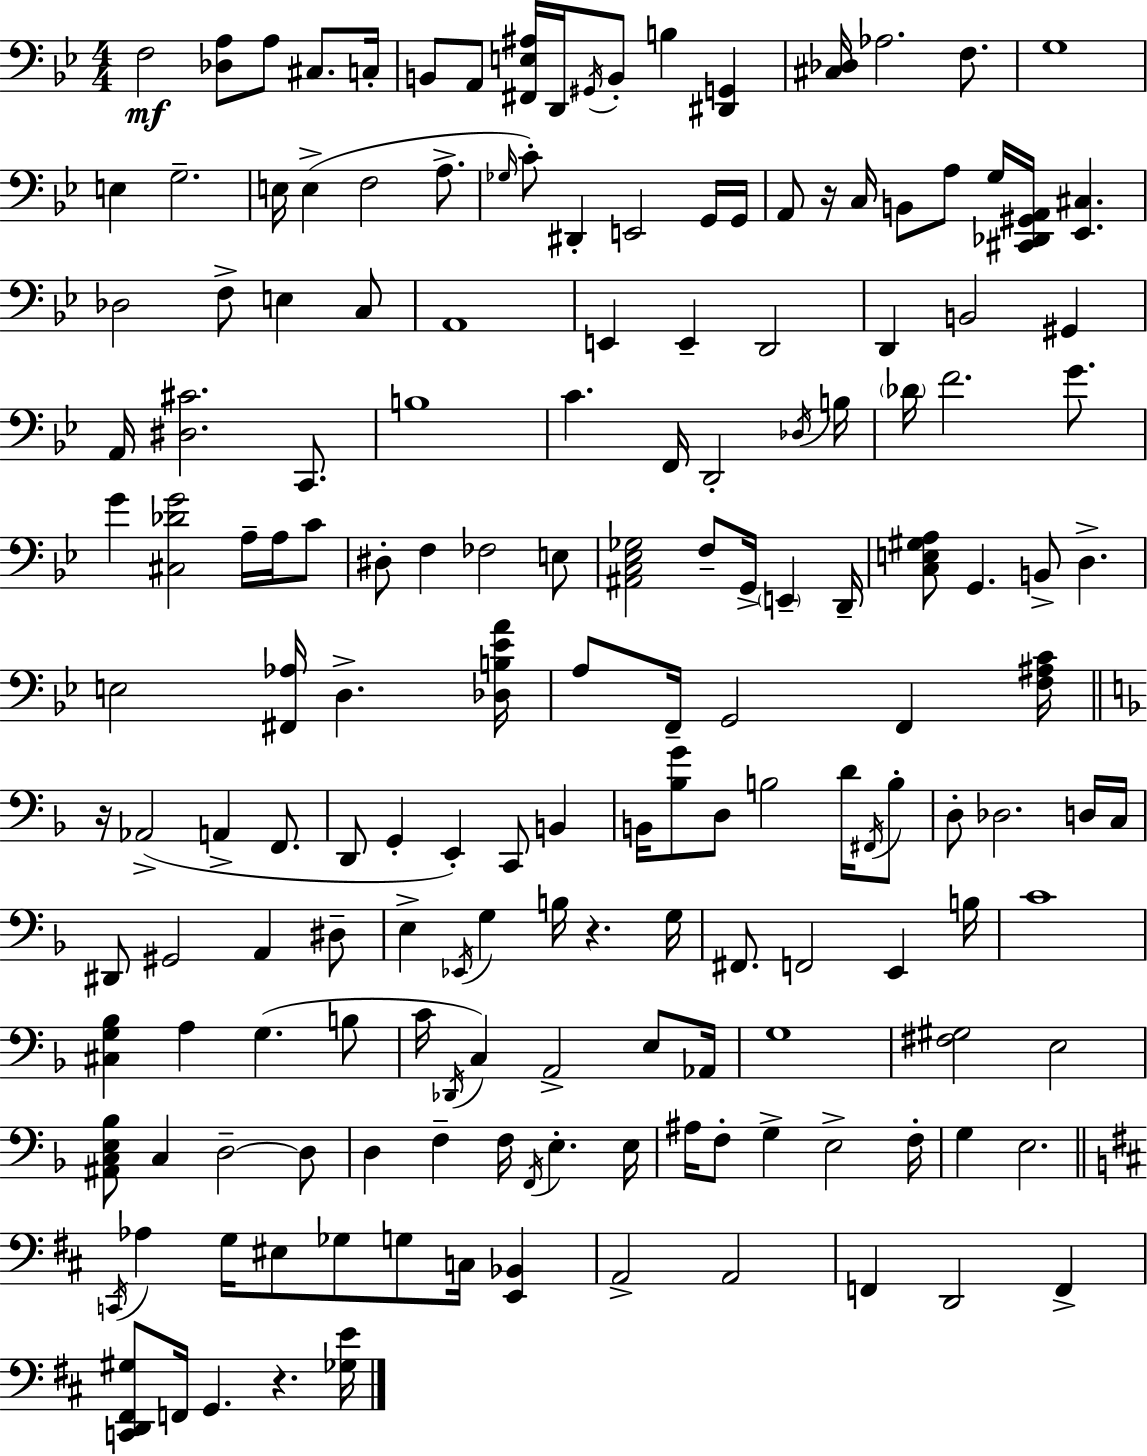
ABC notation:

X:1
T:
M:4/4
L:1/8
K:Gm clef=bass
!mf!F,4 [_D,A,] A, ^C,3/2 .=C,/2 | =B,, A,, [^F,,=E,^A,]/2 D,,/2 {/^G,,/2} .=B,, =B,2 [^D,,=G,,]2 | [^C,_D,]/2 _A,6 F,3/2 | G,8 |
=E,2 !tenuto!G,6 | =E,/2 (!accent!=E,2 F,4 !accent!A,3/2 | {_G,/2} .C) .^D,,2 =E,,4 =G,,/2 =G,,/2 | A,, z/2 C,/2 =B,, A, G,/2 [^C,,_D,,^G,,A,,]/2 [E,,^C,]3 |
_D,4 !accent!F, =E,2 C, | A,,8 | =E,,2 !tenuto!=E,,2 D,,4 | D,,2 =B,,4 ^G,,2 |
A,,/2 [^D,^C]6 =C,,3/2 | =B,8 | C3 F,,/2 .D,,4 {/_D,/2} =B,/2 | _D/2 F6 G3/2 |
G2 [^C,_DG]4 !tenuto!A,/2 A,/2 =C | .^D, F,2 _F,4 =E, | [^A,,C,E,_G,]4 !tenuto!F, !accent!=G,,/2 !tenuto!=E,,2 !tenuto!D,,/2 | [C,=E,^G,A,] =G,,3 !accent!=B,, !accent!D,3 |
=E,4 [^F,,_A,]/2 !accent!D,3 [_D,=B,_E=A]/2 | A, !tenuto!F,,/2 G,,4 F,,2 [F,^A,C]/2 ||
K:F clef=bass
z/2 (!accent!_A,,4 !accent!=A,,2 F,,3/2 | D,, .G,,2 .E,,2) C,, =B,,2 | =B,,/2 [_B,G] D, =B,4 D/2 {/^F,,/2} .=B, | .D, _D,6 =D,/2 C,/2 |
^D,, ^G,,4 A,,2 !tenuto!^D, | !accent!E,2 {/_E,,/2} G,2 =B,/2 z3 G,/2 | ^F,,3/2 =F,,4 E,,2 =B,/2 | C8 |
[^C,G,B,]2 A,2 (G,3 =B, | C/2 {/_D,,/2} C,2) !accent!A,,4 E, _A,,/2 | G,8 | [^F,^G,]4 E,4 |
[^A,,C,E,B,] C,2 !tenuto!D,4- D, | D,2 !tenuto!F,2 F,/2 {/F,,/2} .E,3 E,/2 | ^A,/2 .F, !accent!G,2 !accent!E,4 .F,/2 | G,2 E,6 ||
K:D clef=bass
{/=C,,/2} _A,2 G,/2 ^E, _G, =G, =C,/2 [=E,,_B,,]2 | !accent!A,,4 A,,4 | =F,,2 D,,4 !accent!=F,,2 | [=C,,D,,F,,^G,] =F,,/2 =G,,3 z3 [_G,E]/2 |]